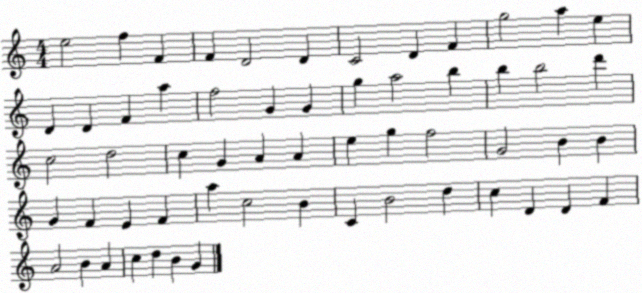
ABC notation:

X:1
T:
M:4/4
L:1/8
K:C
e4 f2 F2 | F2 D4 D2 | C4 D2 F2 | g4 a2 e2 |
D2 D2 F2 a2 | f4 G2 G2 | g2 a4 b2 | b2 b4 d'2 |
c4 d4 | c2 G2 A2 A2 | e2 g2 f4 | G4 B2 B2 |
G2 F2 E2 F2 | a2 c4 B2 | C2 B4 d2 | c2 D2 D2 F2 |
A4 B2 A2 | c2 d2 B2 G2 |]